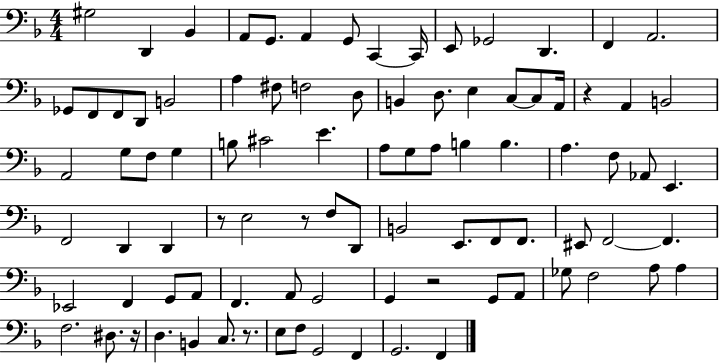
{
  \clef bass
  \numericTimeSignature
  \time 4/4
  \key f \major
  gis2 d,4 bes,4 | a,8 g,8. a,4 g,8 c,4~ c,16 | e,8 ges,2 d,4. | f,4 a,2. | \break ges,8 f,8 f,8 d,8 b,2 | a4 fis8 f2 d8 | b,4 d8. e4 c8~ c8 a,16 | r4 a,4 b,2 | \break a,2 g8 f8 g4 | b8 cis'2 e'4. | a8 g8 a8 b4 b4. | a4. f8 aes,8 e,4. | \break f,2 d,4 d,4 | r8 e2 r8 f8 d,8 | b,2 e,8. f,8 f,8. | eis,8 f,2~ f,4. | \break ees,2 f,4 g,8 a,8 | f,4. a,8 g,2 | g,4 r2 g,8 a,8 | ges8 f2 a8 a4 | \break f2. dis8. r16 | d4. b,4 c8. r8. | e8 f8 g,2 f,4 | g,2. f,4 | \break \bar "|."
}